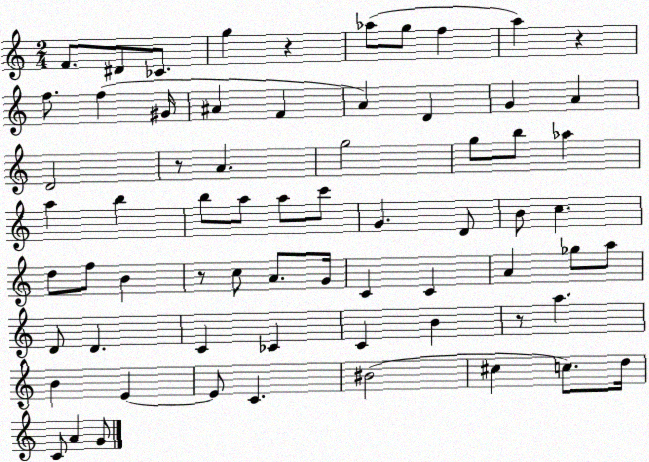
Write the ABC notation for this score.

X:1
T:
M:2/4
L:1/8
K:C
F3/2 ^D _C3/2 | g2 z2 | (_a g f2 | a2) z2 |
f3/2 (f2 ^G/2 | ^A2 F2 | A2) D2 | G2 A2 |
D4 | z A3 | g4 | g b _a2 |
a2 b2 | b a a c' | G3 D | B c3 |
d f B2 | z c A3/2 G/2 | C2 C2 | A2 _g a |
D D3 | C2 _C2 | C2 B2 | z a3 |
B2 E2- | E C3 | (^B4 | ^c2 =c3/2) d/2 |
C A2 G |]